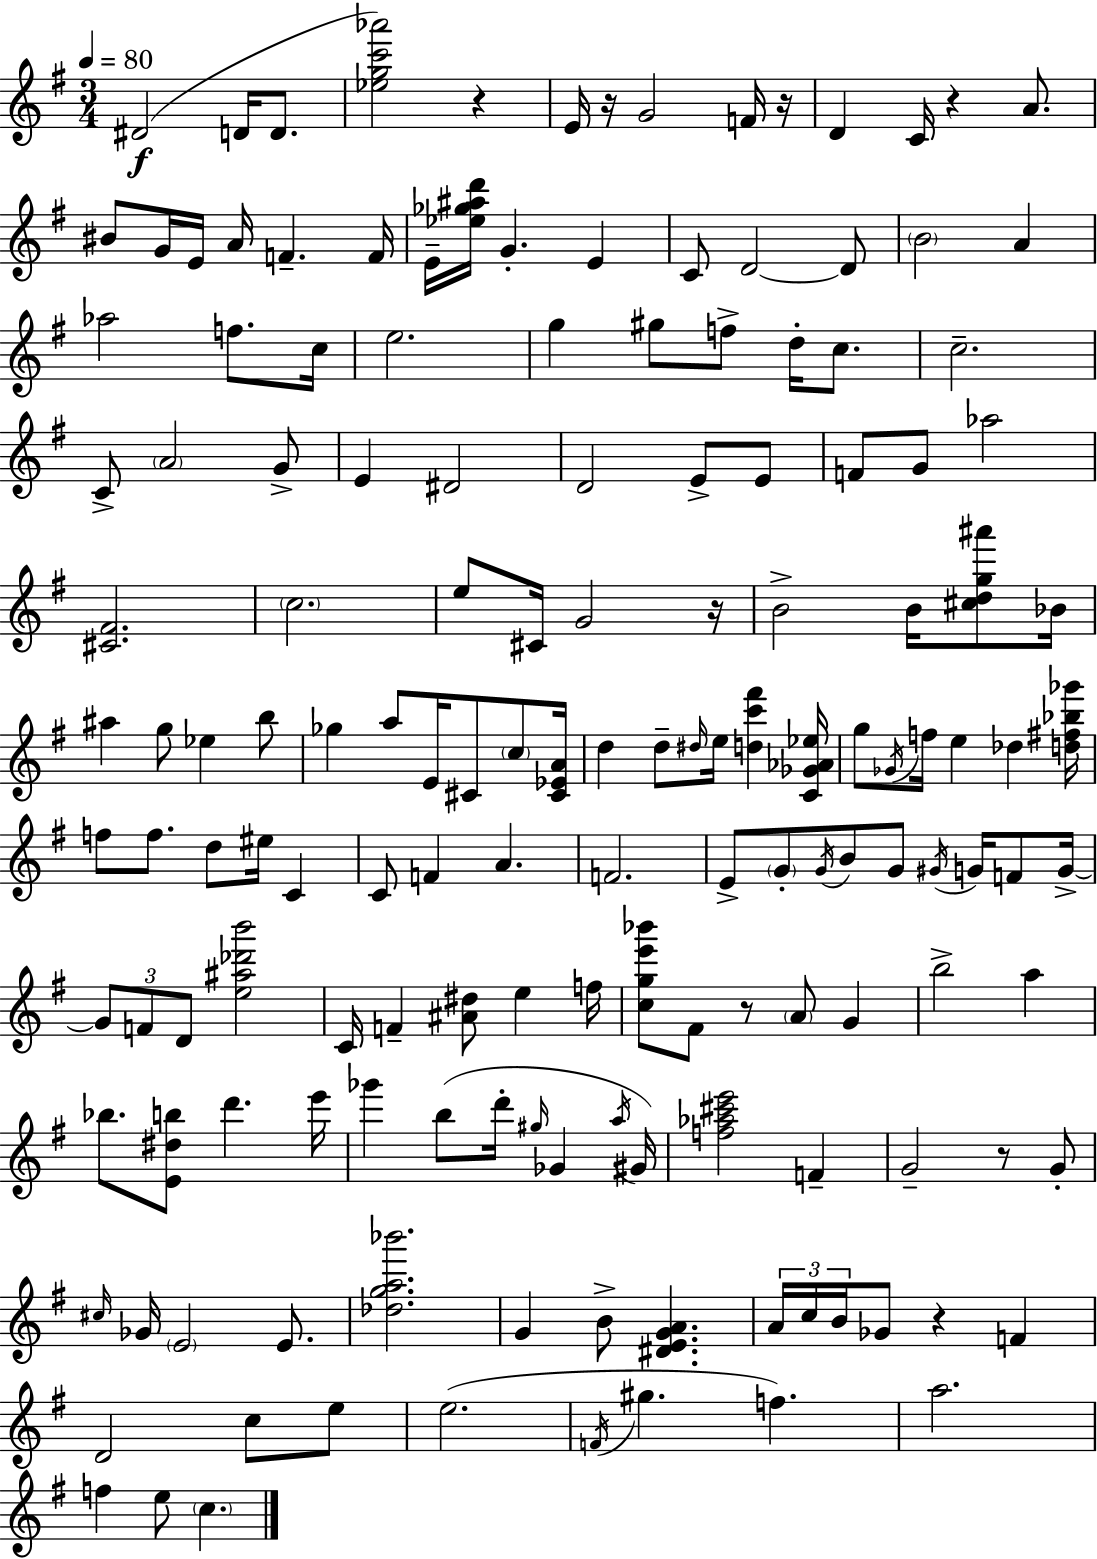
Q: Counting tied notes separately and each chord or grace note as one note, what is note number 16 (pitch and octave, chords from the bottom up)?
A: F4